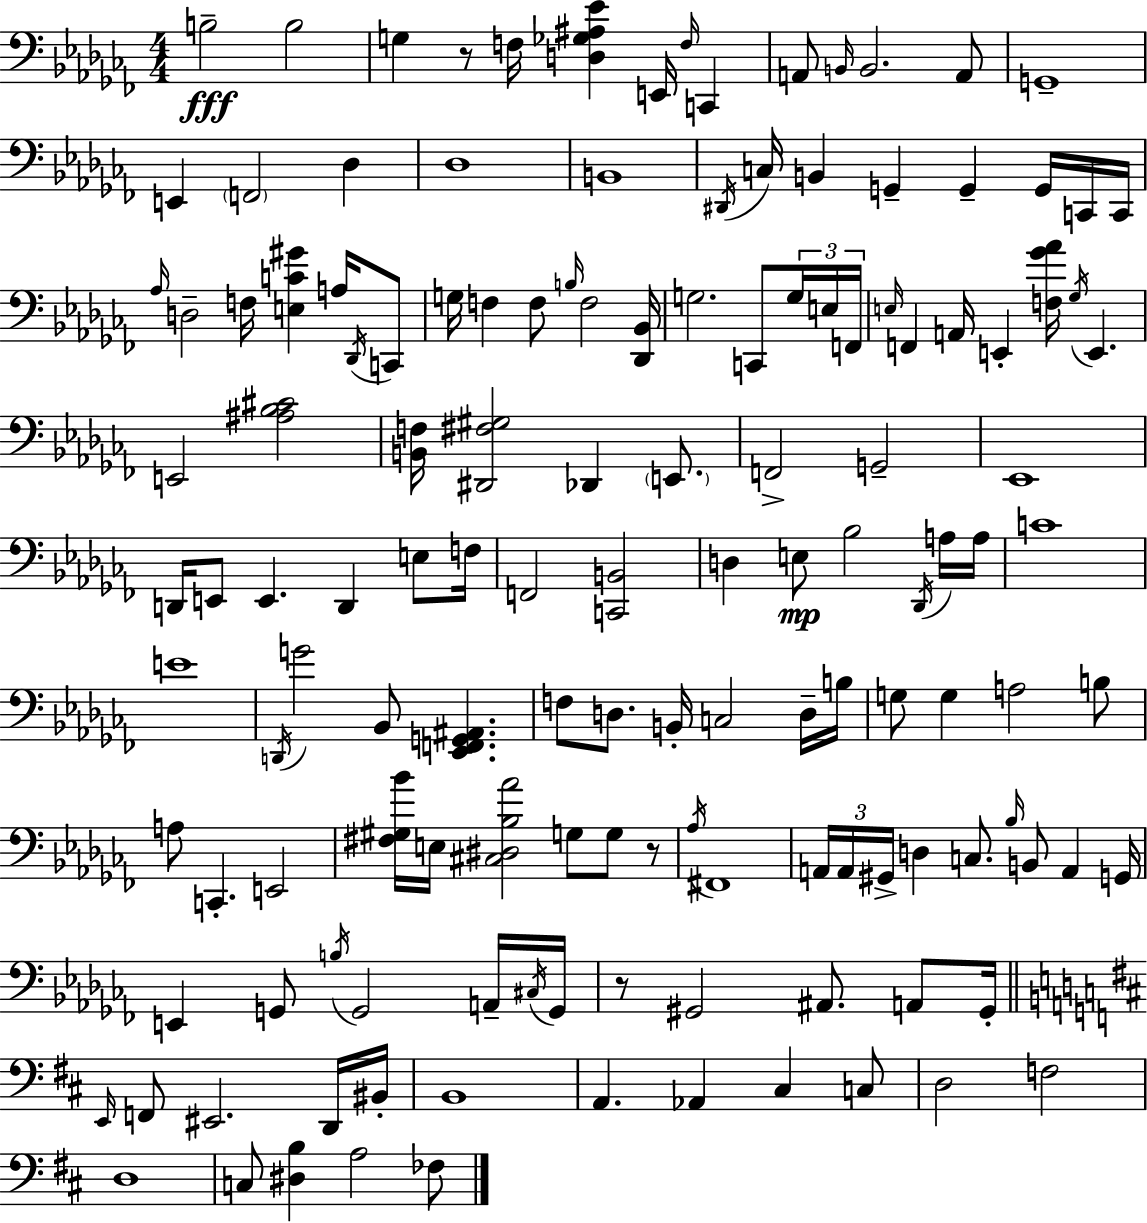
X:1
T:
M:4/4
L:1/8
K:Abm clef=bass
!fff!!tenuto!=B,4 =B,4 | =G,2 z =F,/2 [=D,_G,^A,E]2 =E,,/2 {=F,/2} =C,,2 | =A,, {=B,,/2} =B,,6 =A,, | !tenuto!=G,,8 |
=E,,2 =F,,4 D,2 | D,8 | =B,,8 | {/^D,,/2} =C,/2 =B,,2 !tenuto!=G,,2 !tenuto!=G,,2 =G,,/2 =C,,/2 =C,,/2 |
{A,/2} !tenuto!=D,4 =F,/2 [=E,=C^G]2 =A,/2 {/_D,,/2} =C,, | =G,/2 =F,2 =F, {=B,/2} =F,4 [D,,_B,,]/2 | =G,6 =C,, (3=G,/2 =E,/2 =F,,/2 | {=E,/2} =F,,2 =A,,/2 .=E,,2 [=F,G_A]/2 {/G,/2} =E,,3 |
=E,,4 [^A,B,^C]4 | [=B,,=F,]/2 [^D,,^F,^G,]4 _D,,2 =E,,3/2 | !accent!=F,,4 !tenuto!=G,,4 | E,,8 |
=D,,/2 =E,, =E,,3 =D,,2 =E, =F,/2 | =F,,4 [=C,,=B,,]4 | =D,2 !mp!=E, B,4 {/_D,,/2} =A,/2 =A,/2 | =C8 |
=E8 | {/=D,,/2} =G4 B,, [E,,=F,,=G,,^A,,]3 | =F, =D,3/2 .=B,,/2 =C,4 !tenuto!=D,/2 =B,/2 | =G, =G,2 =A,4 =B, |
=A, .=C,,3 =E,,4 | [^F,^G,B]/2 =E,/2 [^C,^D,B,A]4 =G, =G, z | {/A,/2} ^F,,8 | (3=A,,/2 =A,,/2 !accent!^G,,/2 =D,2 =C,3/2 {B,/2} =B,, =A,,2 =G,,/2 |
=E,,2 =G,, {/=B,/2} =G,,4 !tenuto!=A,,/2 {/^C,/2} =G,,/2 | z ^G,,4 ^A,,3/2 =A,, .^G,,/2 ||
K:D clef=bass
{E,,/2} =F,, ^E,,6 D,,/2 .^B,,/2 | B,,8 | A,,3 _A,,2 C,2 =C, | D,4 =F,4 |
D,8 | =C, [^D,B,]2 A,4 _F, |]